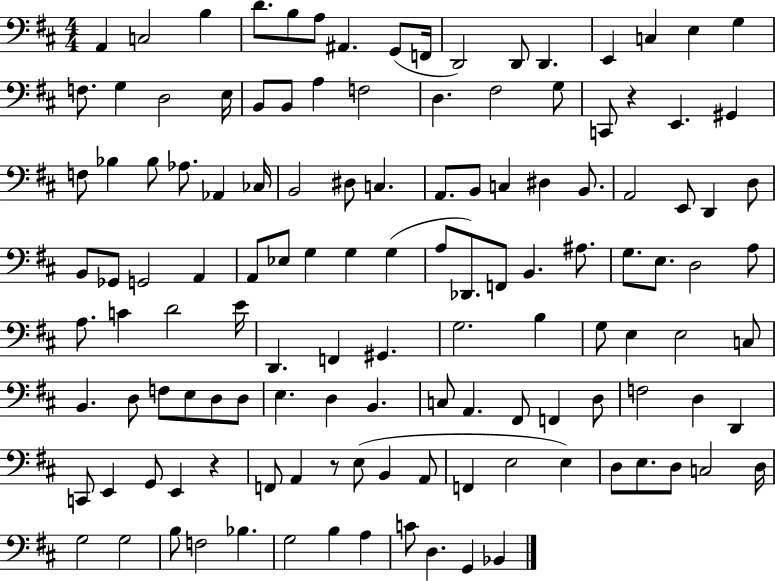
{
  \clef bass
  \numericTimeSignature
  \time 4/4
  \key d \major
  a,4 c2 b4 | d'8. b8 a8 ais,4. g,8( f,16 | d,2) d,8 d,4. | e,4 c4 e4 g4 | \break f8. g4 d2 e16 | b,8 b,8 a4 f2 | d4. fis2 g8 | c,8 r4 e,4. gis,4 | \break f8 bes4 bes8 aes8. aes,4 ces16 | b,2 dis8 c4. | a,8. b,8 c4 dis4 b,8. | a,2 e,8 d,4 d8 | \break b,8 ges,8 g,2 a,4 | a,8 ees8 g4 g4 g4( | a8 des,8.) f,8 b,4. ais8. | g8. e8. d2 a8 | \break a8. c'4 d'2 e'16 | d,4. f,4 gis,4. | g2. b4 | g8 e4 e2 c8 | \break b,4. d8 f8 e8 d8 d8 | e4. d4 b,4. | c8 a,4. fis,8 f,4 d8 | f2 d4 d,4 | \break c,8 e,4 g,8 e,4 r4 | f,8 a,4 r8 e8( b,4 a,8 | f,4 e2 e4) | d8 e8. d8 c2 d16 | \break g2 g2 | b8 f2 bes4. | g2 b4 a4 | c'8 d4. g,4 bes,4 | \break \bar "|."
}